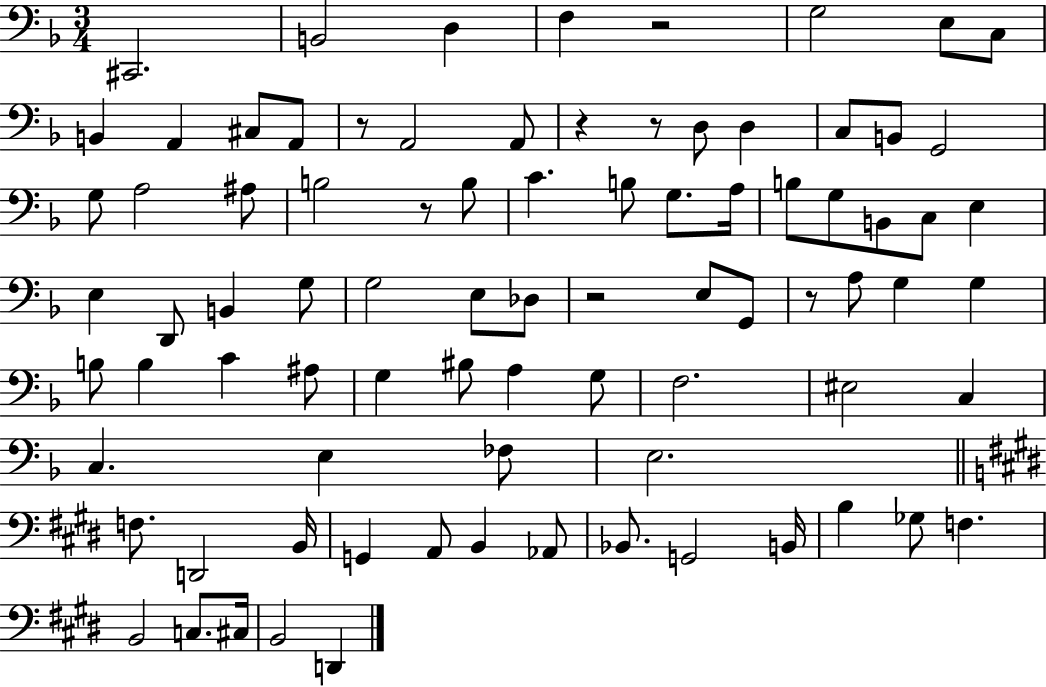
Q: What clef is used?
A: bass